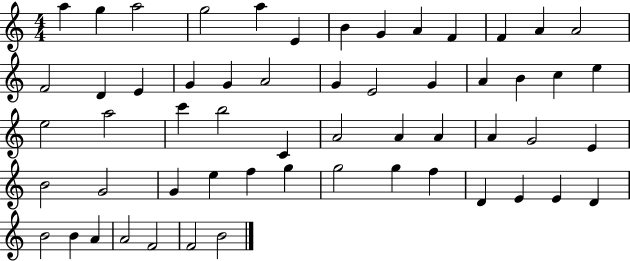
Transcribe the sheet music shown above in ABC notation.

X:1
T:
M:4/4
L:1/8
K:C
a2 g2 a4 | g4 a2 E2 | B2 G2 A2 F2 | F2 A2 A4 |
F4 D2 E2 | G2 G2 A4 | G2 E4 G2 | A2 B2 c2 e2 |
e4 a4 | c'2 b4 C2 | A4 A2 A2 | A2 G4 E2 |
B4 G4 | G2 e2 f2 g2 | g4 g2 f2 | D2 E2 E2 D2 |
B4 B2 A2 | A4 F4 | F4 B4 |]